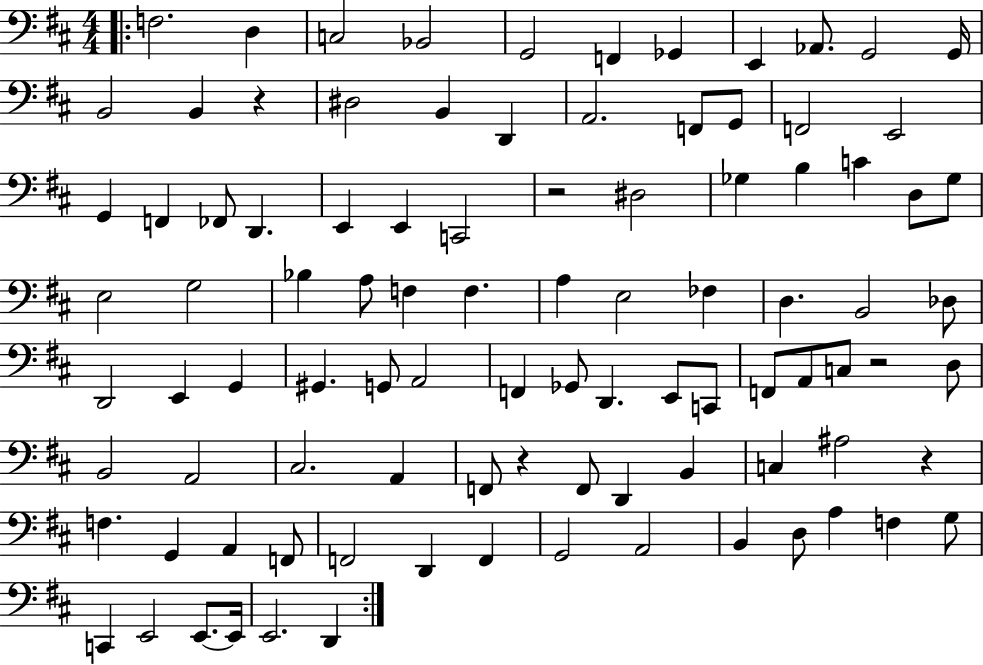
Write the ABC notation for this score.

X:1
T:
M:4/4
L:1/8
K:D clef=bass
|: =F,6 D,2 | =C,4 _B,,4 | G,,4 =F,,2 _G,,2 | E,,2 _A,,3/2 G,,4 G,,/2 |
B,,4 B,,2 z2 | ^D,4 B,,2 =D,,2 | A,,6 =F,, G,, | =F,,4 E,,4 |
G,,2 =F,,2 _F,, D,,3 | E,,2 E,,2 =C,,4 | z4 ^D,4 | _G,2 B,2 =C2 D, _G, |
E,4 G,4 | _B,2 A, =F,2 =F,3 | A,2 E,4 _F,2 | D,3 B,,4 _D, |
D,,4 E,,2 G,,2 | ^G,,3 =G,, A,,4 | =F,,2 _G,, D,,3 E,, =C,, | =F,, A,, =C, z4 D, |
B,,4 A,,4 | C,6 A,,2 | =F,, z2 =F,, D,,2 B,,2 | =C,2 ^A,4 z2 |
=F,3 G,,2 A,,2 =F,, | =F,,4 D,,2 =F,,2 | G,,4 A,,4 | B,,2 D, A,2 =F,2 G, |
=C,,2 E,,4 E,,3/2- E,,/2 | E,,6 D,,2 :|